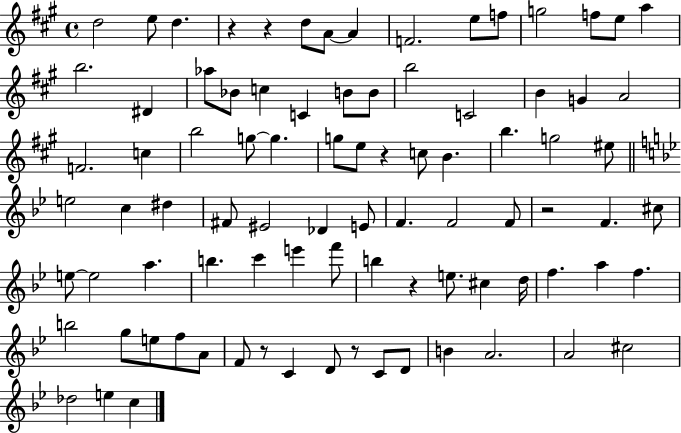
D5/h E5/e D5/q. R/q R/q D5/e A4/e A4/q F4/h. E5/e F5/e G5/h F5/e E5/e A5/q B5/h. D#4/q Ab5/e Bb4/e C5/q C4/q B4/e B4/e B5/h C4/h B4/q G4/q A4/h F4/h. C5/q B5/h G5/e G5/q. G5/e E5/e R/q C5/e B4/q. B5/q. G5/h E#5/e E5/h C5/q D#5/q F#4/e E#4/h Db4/q E4/e F4/q. F4/h F4/e R/h F4/q. C#5/e E5/e E5/h A5/q. B5/q. C6/q E6/q F6/e B5/q R/q E5/e. C#5/q D5/s F5/q. A5/q F5/q. B5/h G5/e E5/e F5/e A4/e F4/e R/e C4/q D4/e R/e C4/e D4/e B4/q A4/h. A4/h C#5/h Db5/h E5/q C5/q